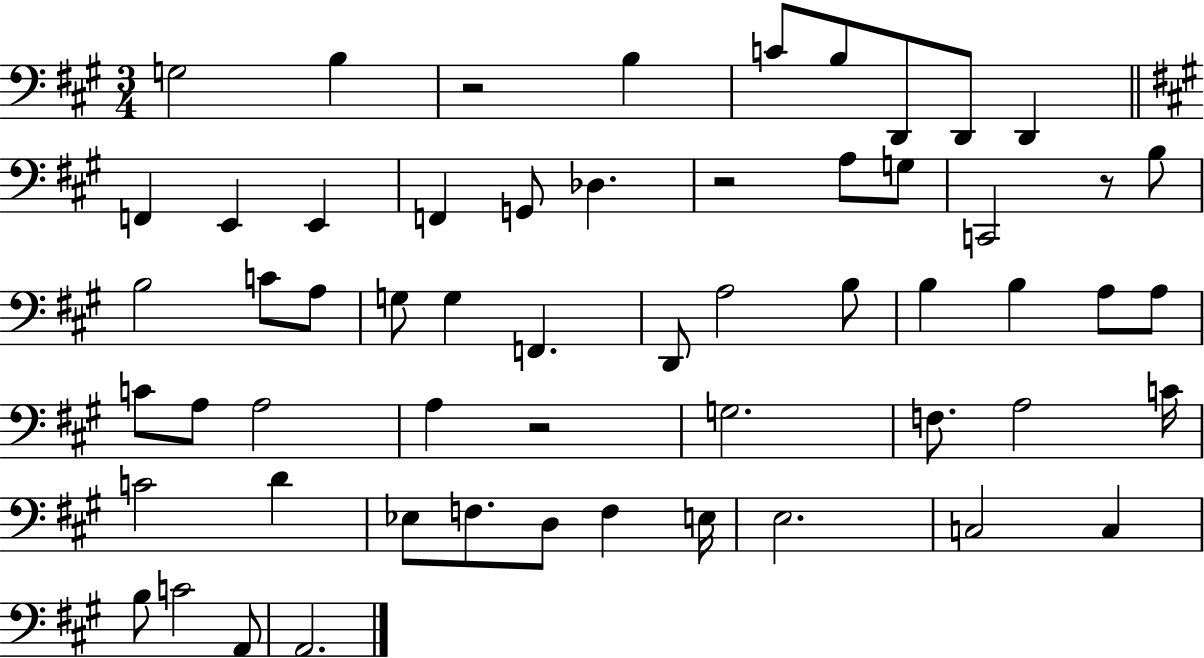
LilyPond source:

{
  \clef bass
  \numericTimeSignature
  \time 3/4
  \key a \major
  g2 b4 | r2 b4 | c'8 b8 d,8 d,8 d,4 | \bar "||" \break \key a \major f,4 e,4 e,4 | f,4 g,8 des4. | r2 a8 g8 | c,2 r8 b8 | \break b2 c'8 a8 | g8 g4 f,4. | d,8 a2 b8 | b4 b4 a8 a8 | \break c'8 a8 a2 | a4 r2 | g2. | f8. a2 c'16 | \break c'2 d'4 | ees8 f8. d8 f4 e16 | e2. | c2 c4 | \break b8 c'2 a,8 | a,2. | \bar "|."
}